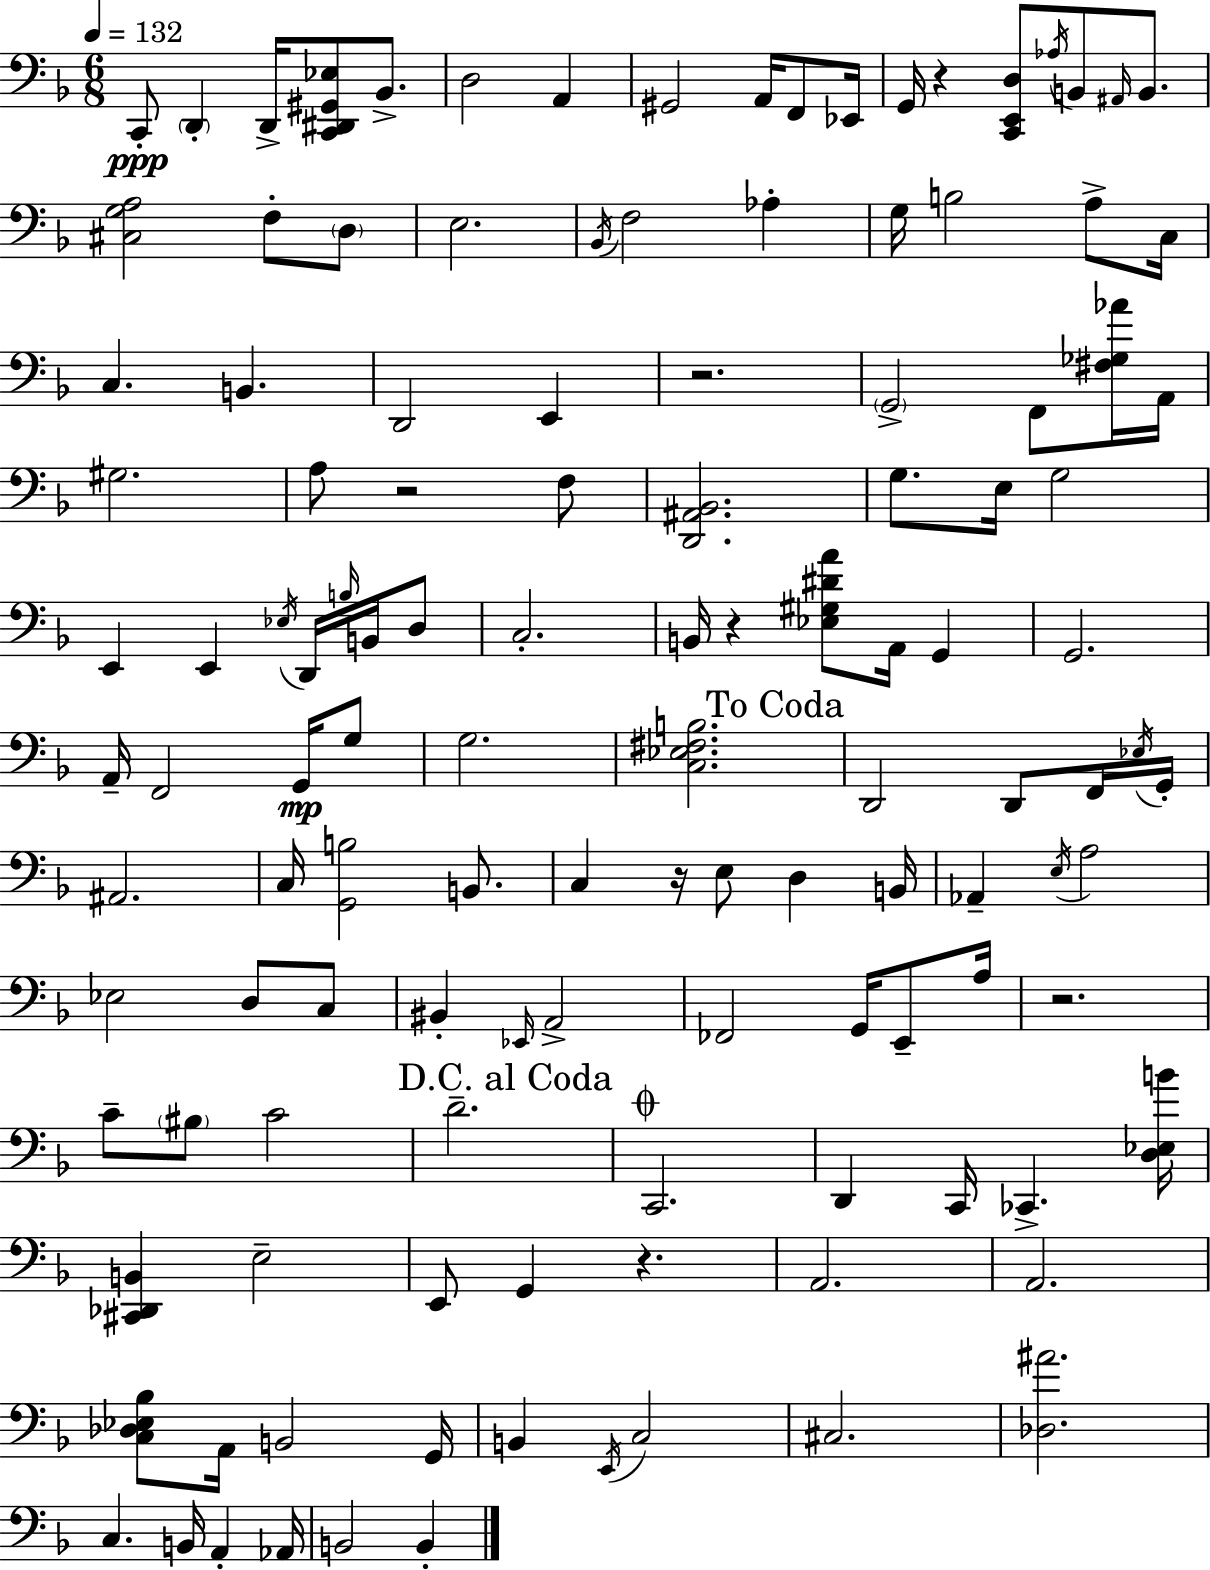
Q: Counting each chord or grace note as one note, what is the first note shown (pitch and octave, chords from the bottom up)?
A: C2